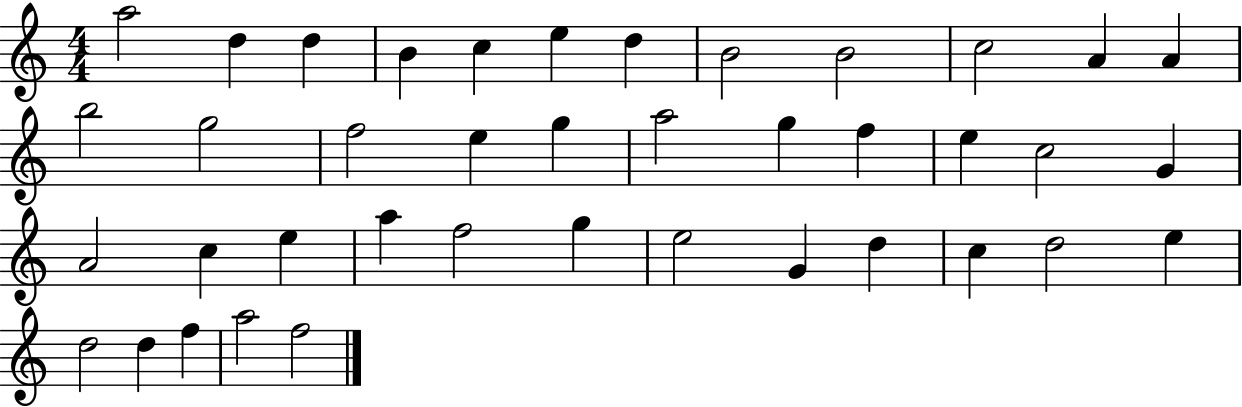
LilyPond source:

{
  \clef treble
  \numericTimeSignature
  \time 4/4
  \key c \major
  a''2 d''4 d''4 | b'4 c''4 e''4 d''4 | b'2 b'2 | c''2 a'4 a'4 | \break b''2 g''2 | f''2 e''4 g''4 | a''2 g''4 f''4 | e''4 c''2 g'4 | \break a'2 c''4 e''4 | a''4 f''2 g''4 | e''2 g'4 d''4 | c''4 d''2 e''4 | \break d''2 d''4 f''4 | a''2 f''2 | \bar "|."
}